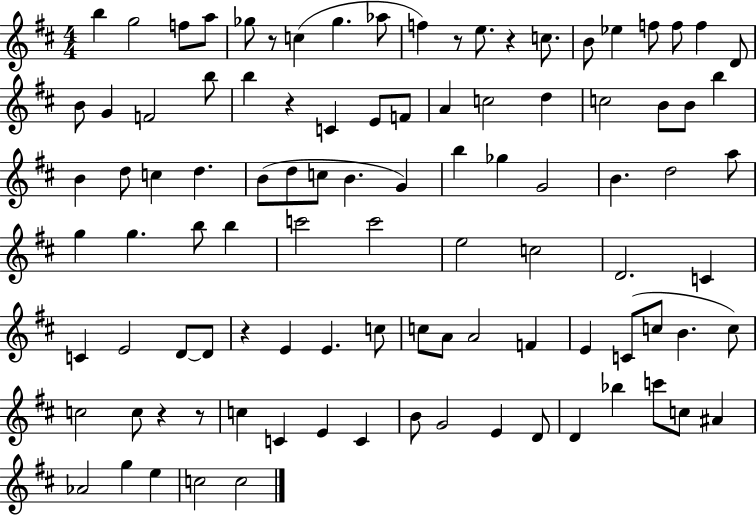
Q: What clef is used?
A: treble